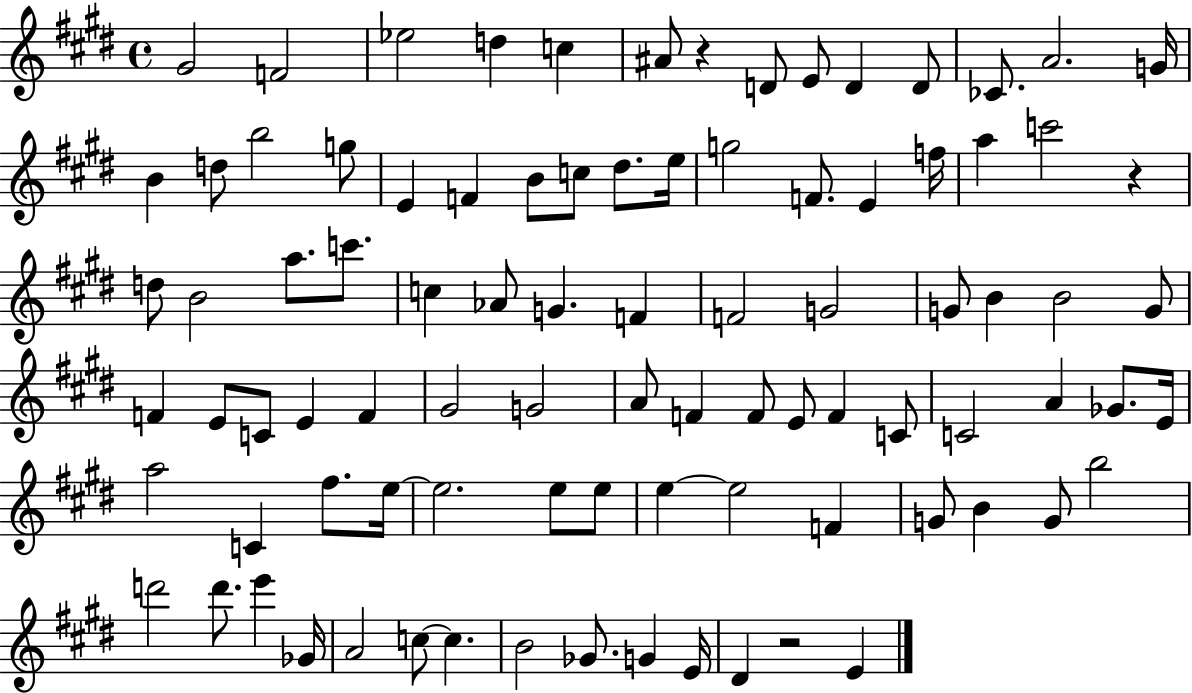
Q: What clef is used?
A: treble